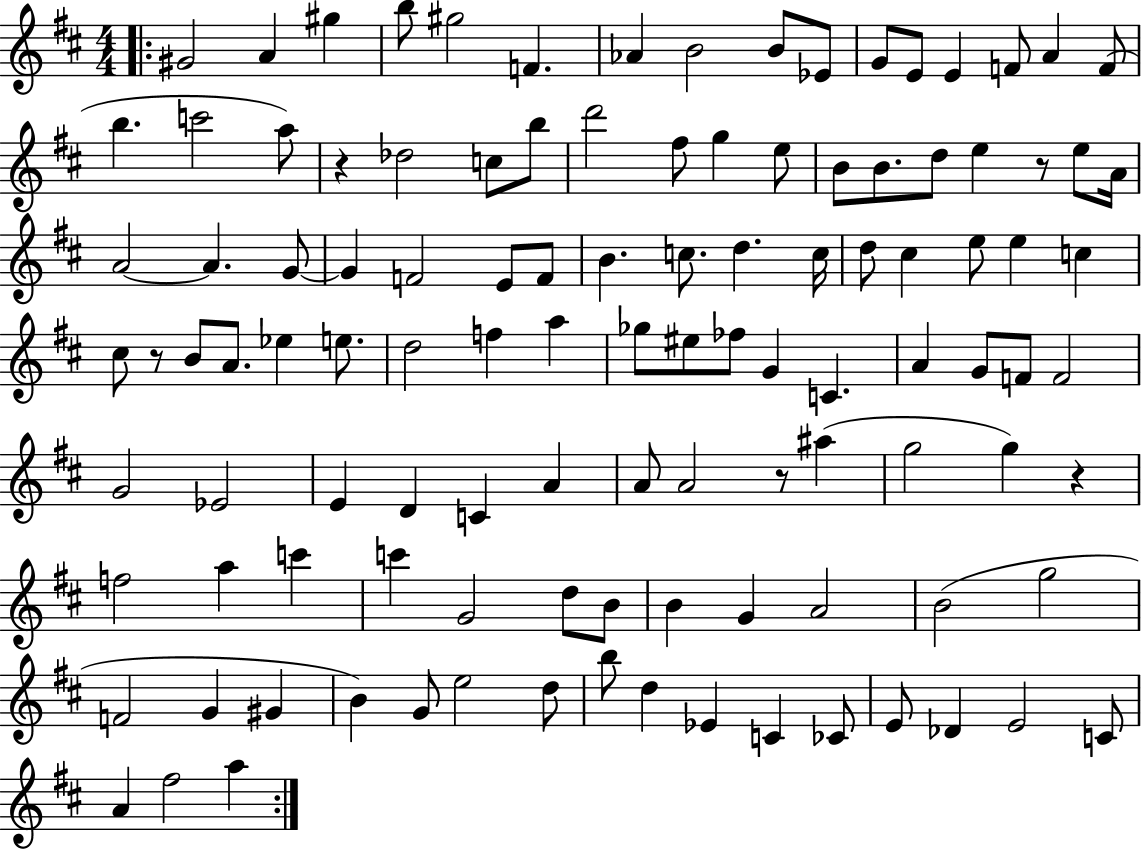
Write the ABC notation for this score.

X:1
T:
M:4/4
L:1/8
K:D
|: ^G4 A2 ^g2 | b ^g4 =F3 | _A2 B4 B _E | G E E2 =F A2 (=F |
b3 =c'4 a) | z2 _d4 =c b | d'4 f g2 e | B B3/2 d e2 z e A/2 |
A4- A3 G- | G2 =F4 E =F | B3 =c3/2 d3 =c/2 | d c2 e e2 =c2 |
c z B A3/2 _e2 =e3/2 | d4 =f2 a2 | _g ^e _f =G2 =C3 | A2 G =F =F4 |
G4 _E4 | E2 D2 =C2 A2 | A A4 z (^a2 | g4 g2) z2 |
=f4 a2 =c'2 | =c'2 G4 d B | B2 G2 A4 | (B4 g4 |
=F4 G2 ^G2 | B2) G e4 d | b d2 _E2 =C2 _C | E _D2 E4 =C |
A2 f4 a2 :|